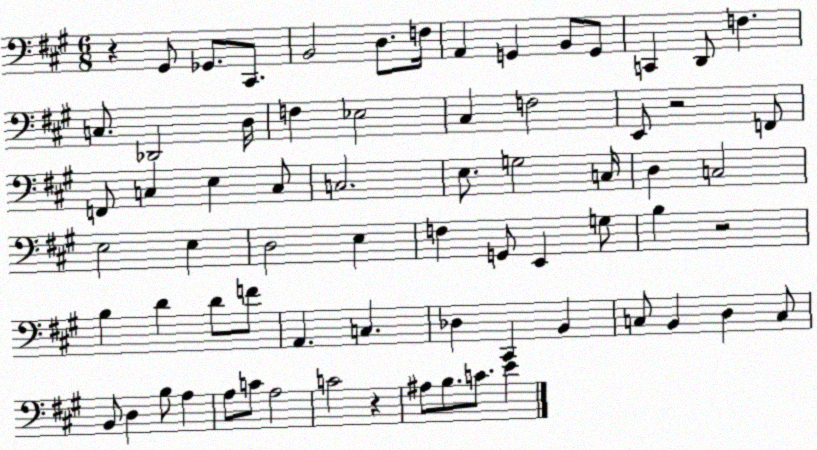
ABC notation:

X:1
T:
M:6/8
L:1/8
K:A clef=bass
z2 G,, _G,,3/2 C,,3/2 | B,,4 D,3/2 =F,/2 | A,,2 =G,,2 B,, =G,, | =C,,2 D,, =F,3 |
=C,3/2 _D,,4 =D,/2 | =F,2 _E,4 | C,2 =F,4 | E,, z4 =F,, |
=F,, =C,2 E,2 =C, | =C,6 | E,3/2 =G,4 =C,/2 | D,2 =C,4 |
E,4 E,2 | D,4 E,2 | =F,2 =G,, E,,2 =G, | B,2 z4 |
B,2 D2 D =F | A,,3 =C,3 | _D,2 C,,2 B,,2 | =C, B,,2 D,2 =C, |
B,, D,2 B, A,2 | A, =C A,4 | =C4 z2 | ^A, B,3/2 =C3/2 E2 |]